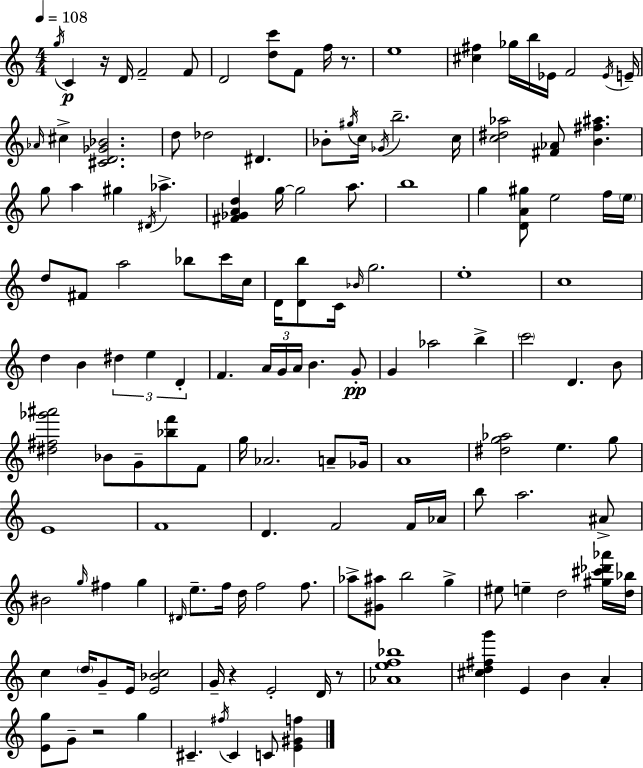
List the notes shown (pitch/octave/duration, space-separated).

{G5/s} C4/q R/s D4/s F4/h F4/e D4/h [D5,C6]/e F4/e F5/s R/e. E5/w [C#5,F#5]/q Gb5/s B5/s Eb4/s F4/h {Eb4/s} E4/s {Ab4/s} C#5/q [C#4,D4,Gb4,Bb4]/h. D5/e Db5/h D#4/q. Bb4/e {G#5/s} C5/s {Gb4/s} B5/h. C5/s [C5,D#5,Ab5]/h [F#4,Ab4]/e [B4,F#5,A#5]/q. G5/e A5/q G#5/q {D#4/s} Ab5/q. [F#4,Gb4,A4,D5]/q G5/s G5/h A5/e. B5/w G5/q [D4,A4,G#5]/e E5/h F5/s E5/s D5/e F#4/e A5/h Bb5/e C6/s C5/s D4/s [D4,B5]/e C4/s {Bb4/s} G5/h. E5/w C5/w D5/q B4/q 3(D#5/q E5/q D4/q) F4/q. 3(A4/s G4/s A4/s) B4/q. G4/e G4/q Ab5/h B5/q C6/h D4/q. B4/e [D#5,F#5,Gb6,A#6]/h Bb4/e G4/e [Bb5,F6]/e F4/e G5/s Ab4/h. A4/e Gb4/s A4/w [D#5,G5,Ab5]/h E5/q. G5/e E4/w F4/w D4/q. F4/h F4/s Ab4/s B5/e A5/h. A#4/e B#4/h {G5/s} F#5/q G5/q {D#4/s} E5/e. F5/s D5/s F5/h F5/e. Ab5/e [G#4,A#5]/e B5/h G5/q E#5/e E5/q D5/h [G#5,C#6,Db6,Ab6]/s [D5,Bb5]/s C5/q D5/s G4/e E4/s [E4,Bb4,C5]/h G4/s R/q E4/h D4/s R/e [Ab4,E5,F5,Bb5]/w [C#5,D5,F#5,G6]/q E4/q B4/q A4/q [E4,G5]/e G4/e R/h G5/q C#4/q. {F#5/s} C#4/q C4/e [E4,G#4,F5]/q